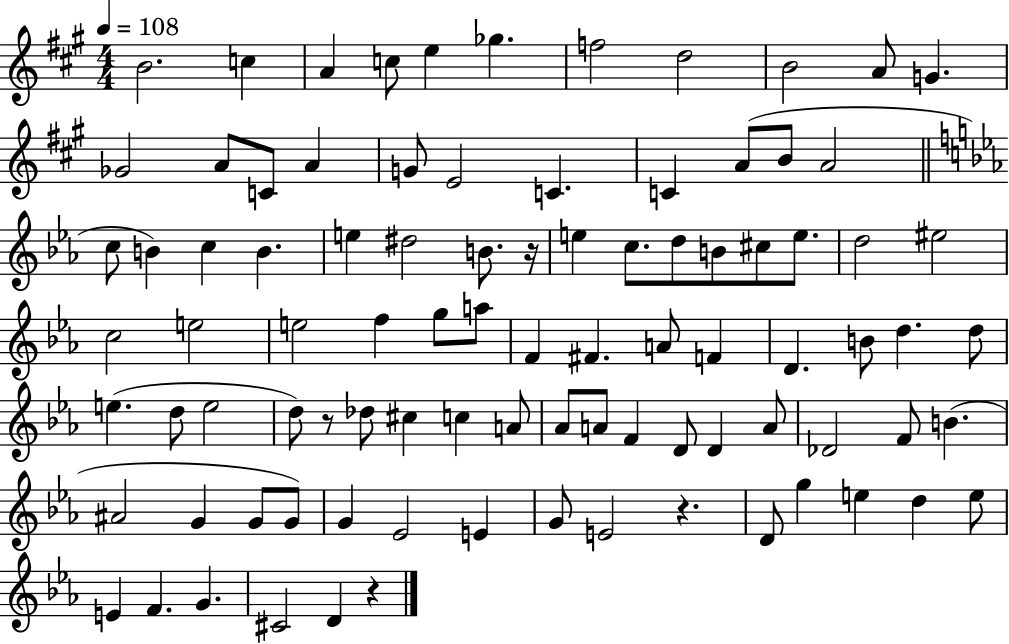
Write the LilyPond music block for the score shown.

{
  \clef treble
  \numericTimeSignature
  \time 4/4
  \key a \major
  \tempo 4 = 108
  b'2. c''4 | a'4 c''8 e''4 ges''4. | f''2 d''2 | b'2 a'8 g'4. | \break ges'2 a'8 c'8 a'4 | g'8 e'2 c'4. | c'4 a'8( b'8 a'2 | \bar "||" \break \key ees \major c''8 b'4) c''4 b'4. | e''4 dis''2 b'8. r16 | e''4 c''8. d''8 b'8 cis''8 e''8. | d''2 eis''2 | \break c''2 e''2 | e''2 f''4 g''8 a''8 | f'4 fis'4. a'8 f'4 | d'4. b'8 d''4. d''8 | \break e''4.( d''8 e''2 | d''8) r8 des''8 cis''4 c''4 a'8 | aes'8 a'8 f'4 d'8 d'4 a'8 | des'2 f'8 b'4.( | \break ais'2 g'4 g'8 g'8) | g'4 ees'2 e'4 | g'8 e'2 r4. | d'8 g''4 e''4 d''4 e''8 | \break e'4 f'4. g'4. | cis'2 d'4 r4 | \bar "|."
}